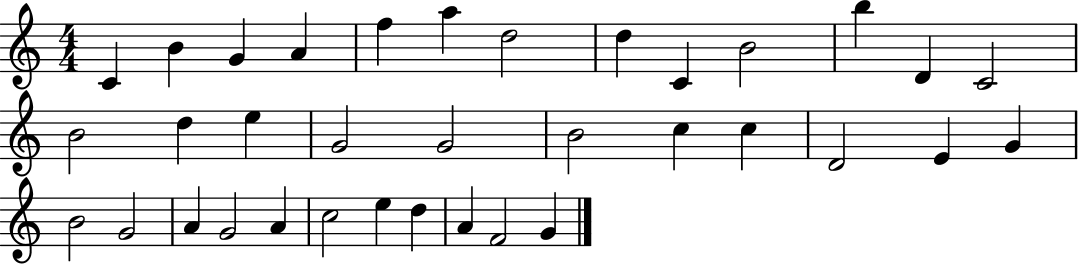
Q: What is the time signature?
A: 4/4